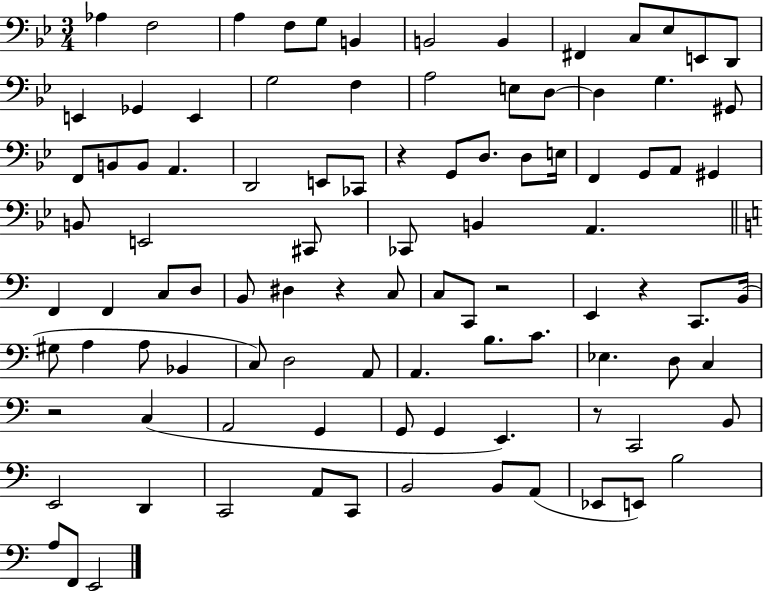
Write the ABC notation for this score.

X:1
T:
M:3/4
L:1/8
K:Bb clef=bass
_A,2 F,4 | A,2 F, G, =B,,2 | =B,,4 =B,,2 | ^F,,2 C, E, =E,, D,, |
=E,,2 _G,,2 =E,,2 | G,4 F,2 | A,4 =E, D,- | D,2 G,3 ^G,, |
F,, =B,, =B,, A,,3 | D,,4 =E,, _C,, | z2 G,, D,3/2 D, =E,/2 | F,,2 G,, A,, ^G,,2 |
=B,, =E,,4 ^C,, | _C,, =B,,2 A,,3 ||
K:C clef=bass
F,,2 F,,2 C, D, | B,, ^D,2 z2 C, | C, C,, z4 | E,,2 z2 C,,3/2 (B,,/2 |
^G, A,2 A, _B,,2 | C,) D,4 A,, | A,,3 B,3/2 C3/2 | _E,3 D, C,2 |
z4 (C,2 | A,,4 G,,2 | G,, G,,2 E,,3) | z C,,4 B,, |
E,,4 D,,2 | C,,4 A,, C,, | B,,4 B,, (A,, | _E,, =E,,) B,4 |
A, F,, E,,4 |]